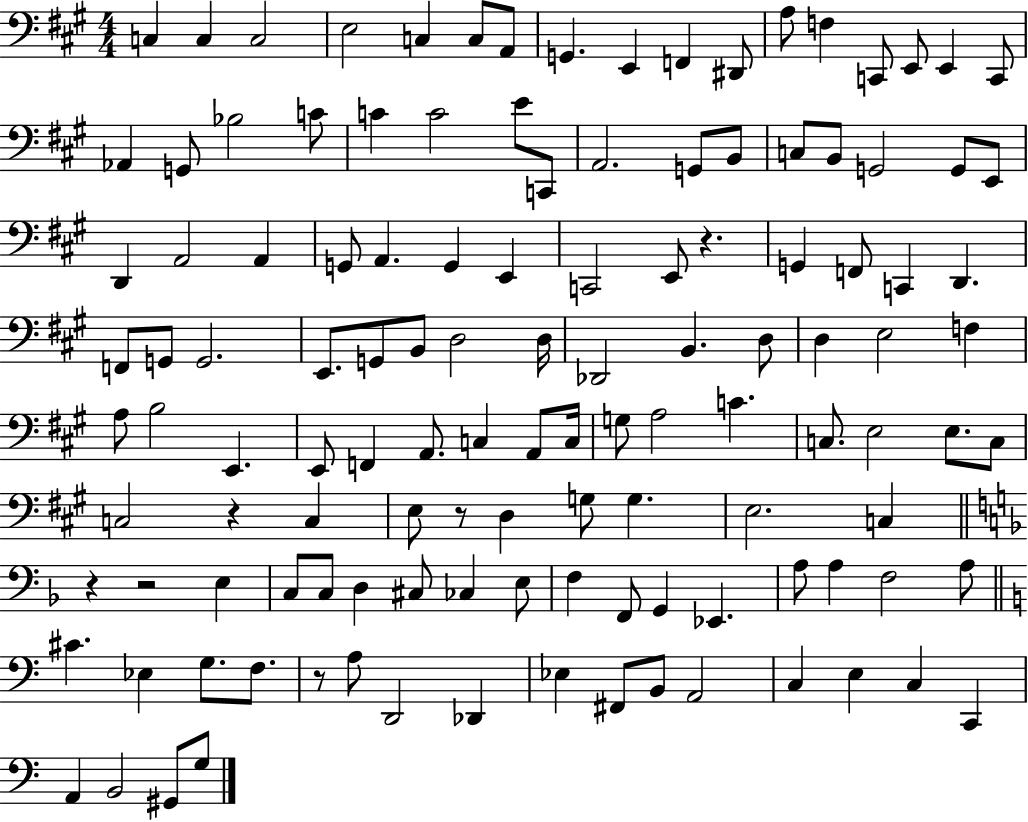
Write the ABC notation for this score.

X:1
T:
M:4/4
L:1/8
K:A clef=bass
=C,2 =C,2 =C,4 | E,4 =C,2 =C, A,, | =G,,3 E,,2 =F,,2 ^D,, | A, =F,2 =C,, E,, E,,2 =C,, |
_A,,2 =G,, _B,4 =C | =C2 =C4 E =C,, | A,,6 =G,, B,, | =C, B,, =G,,4 =G,, E,, |
D,,2 A,,4 A,,2 | =G,, A,,3 =G,,2 E,,2 | =C,,4 E,, z3 | =G,,2 =F,, =C,,2 D,,3 |
=F,, =G,, =G,,6 | E,,3/2 =G,, B,, D,4 D,/2 | _D,,4 B,,3 =D, | D,2 E,4 =F,2 |
A, B,4 E,,3 | E,, =F,,2 A,,3/2 =C,2 A,, =C,/2 | =G, A,4 =C3 | =C,3/2 E,4 E,3/2 =C, |
=C,4 z2 =C,2 | E, z D,2 =G, =G,3 | E,6 =C,2 ||
K:F clef=bass
z2 z4 E,2 | C, C, D,2 ^C, _C,2 E, | F,2 F,, G,,2 _E,,3 | A, A,2 F,4 A, ||
K:C clef=bass
^C3 _E,2 G,3/2 F,3/2 | z A, D,,4 _D,,2 | _E,2 ^F,, B,, A,,4 | C,2 E,2 C,2 C,,2 |
A,,2 B,,4 ^G,, =G, |]